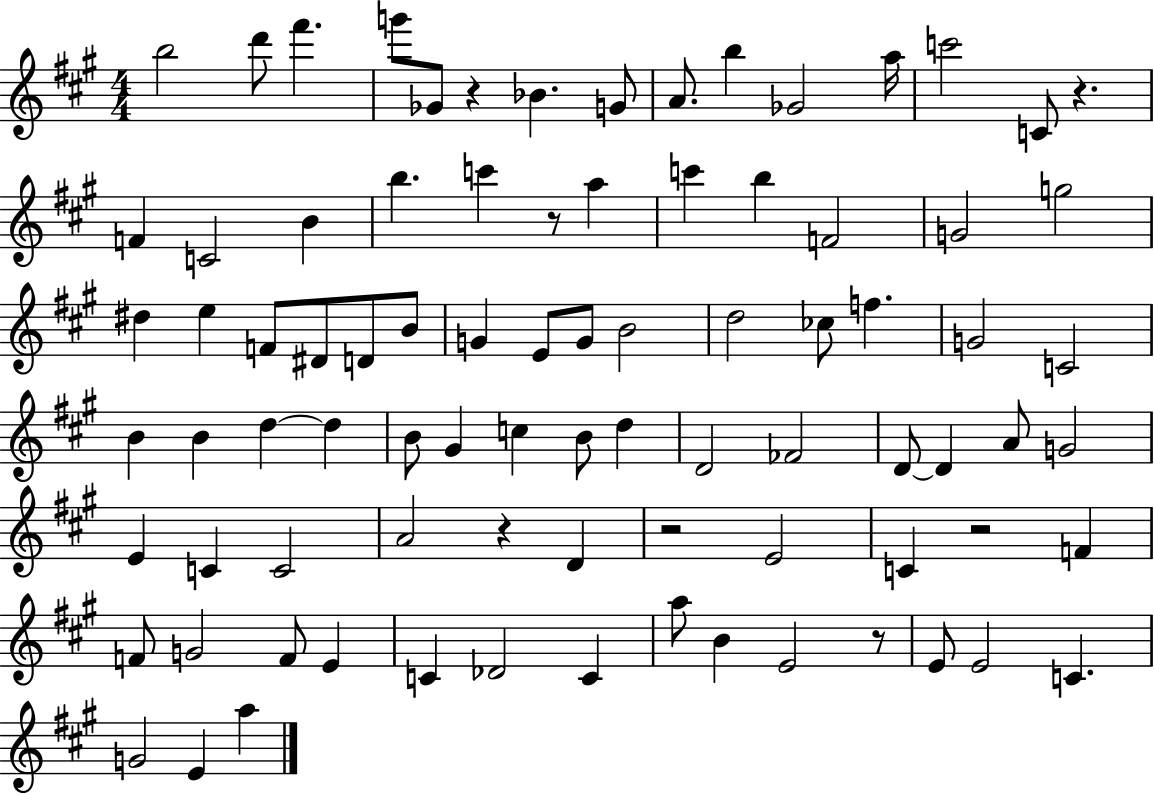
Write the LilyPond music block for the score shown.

{
  \clef treble
  \numericTimeSignature
  \time 4/4
  \key a \major
  b''2 d'''8 fis'''4. | g'''8 ges'8 r4 bes'4. g'8 | a'8. b''4 ges'2 a''16 | c'''2 c'8 r4. | \break f'4 c'2 b'4 | b''4. c'''4 r8 a''4 | c'''4 b''4 f'2 | g'2 g''2 | \break dis''4 e''4 f'8 dis'8 d'8 b'8 | g'4 e'8 g'8 b'2 | d''2 ces''8 f''4. | g'2 c'2 | \break b'4 b'4 d''4~ d''4 | b'8 gis'4 c''4 b'8 d''4 | d'2 fes'2 | d'8~ d'4 a'8 g'2 | \break e'4 c'4 c'2 | a'2 r4 d'4 | r2 e'2 | c'4 r2 f'4 | \break f'8 g'2 f'8 e'4 | c'4 des'2 c'4 | a''8 b'4 e'2 r8 | e'8 e'2 c'4. | \break g'2 e'4 a''4 | \bar "|."
}